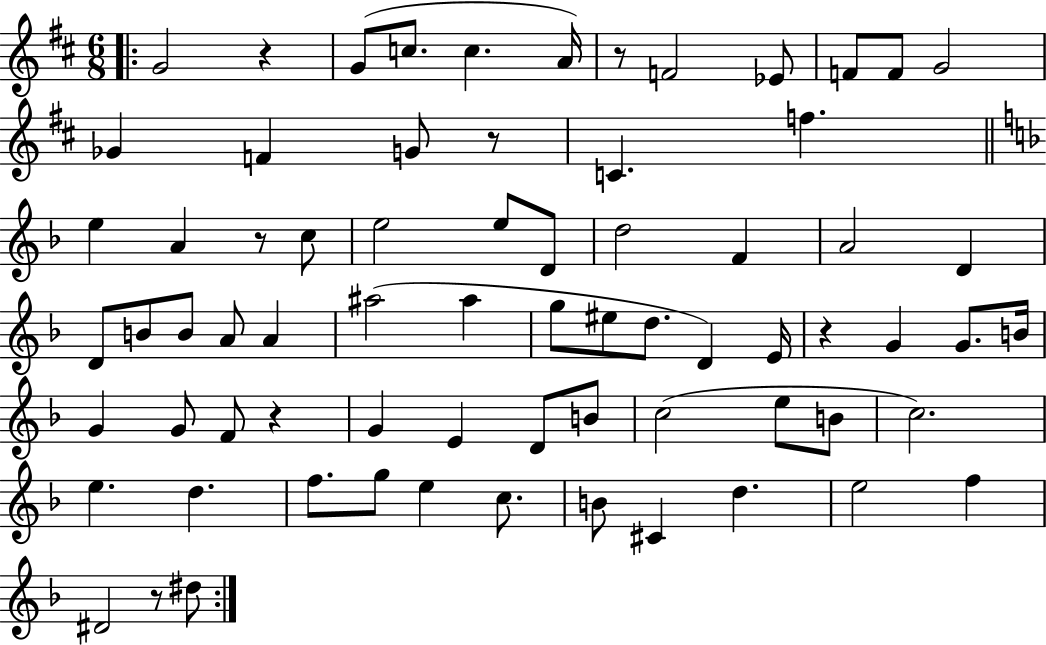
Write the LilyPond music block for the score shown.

{
  \clef treble
  \numericTimeSignature
  \time 6/8
  \key d \major
  \repeat volta 2 { \bar ".|:" g'2 r4 | g'8( c''8. c''4. a'16) | r8 f'2 ees'8 | f'8 f'8 g'2 | \break ges'4 f'4 g'8 r8 | c'4. f''4. | \bar "||" \break \key d \minor e''4 a'4 r8 c''8 | e''2 e''8 d'8 | d''2 f'4 | a'2 d'4 | \break d'8 b'8 b'8 a'8 a'4 | ais''2( ais''4 | g''8 eis''8 d''8. d'4) e'16 | r4 g'4 g'8. b'16 | \break g'4 g'8 f'8 r4 | g'4 e'4 d'8 b'8 | c''2( e''8 b'8 | c''2.) | \break e''4. d''4. | f''8. g''8 e''4 c''8. | b'8 cis'4 d''4. | e''2 f''4 | \break dis'2 r8 dis''8 | }
}